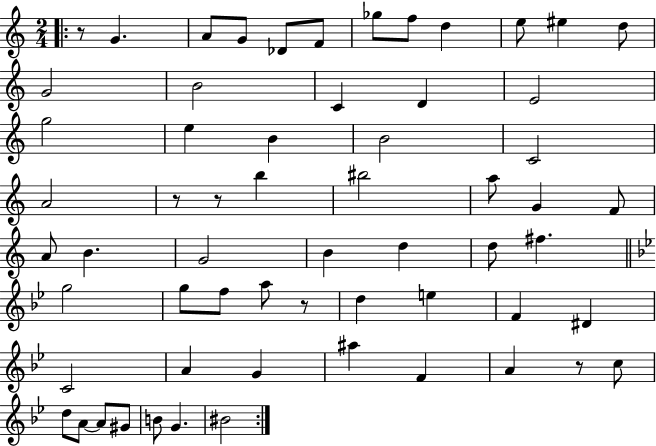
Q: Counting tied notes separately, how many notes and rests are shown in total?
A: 61